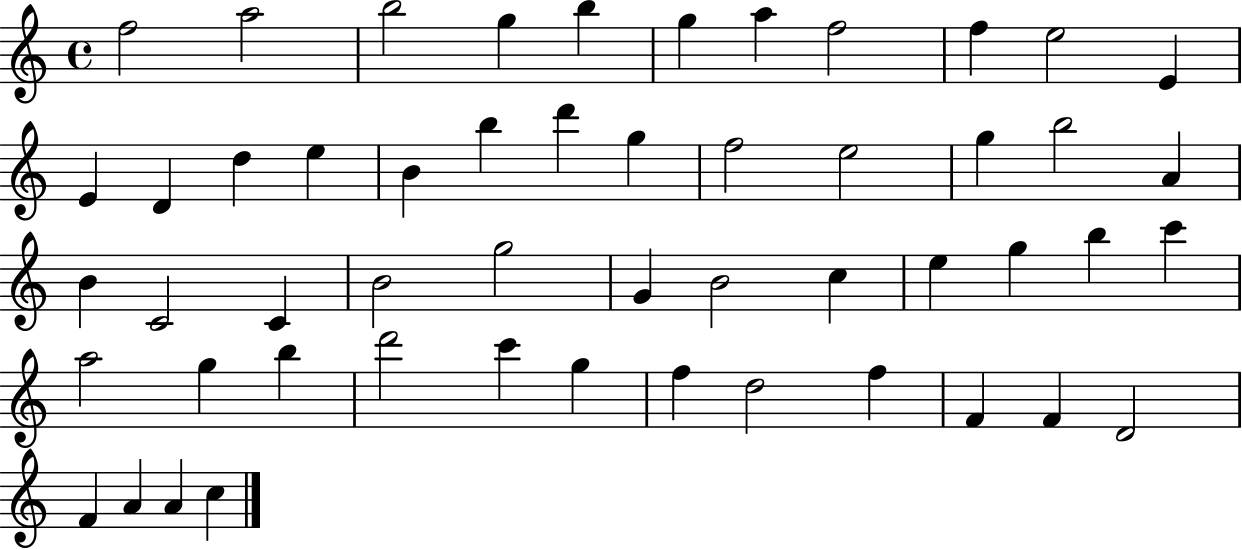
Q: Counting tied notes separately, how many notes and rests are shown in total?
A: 52